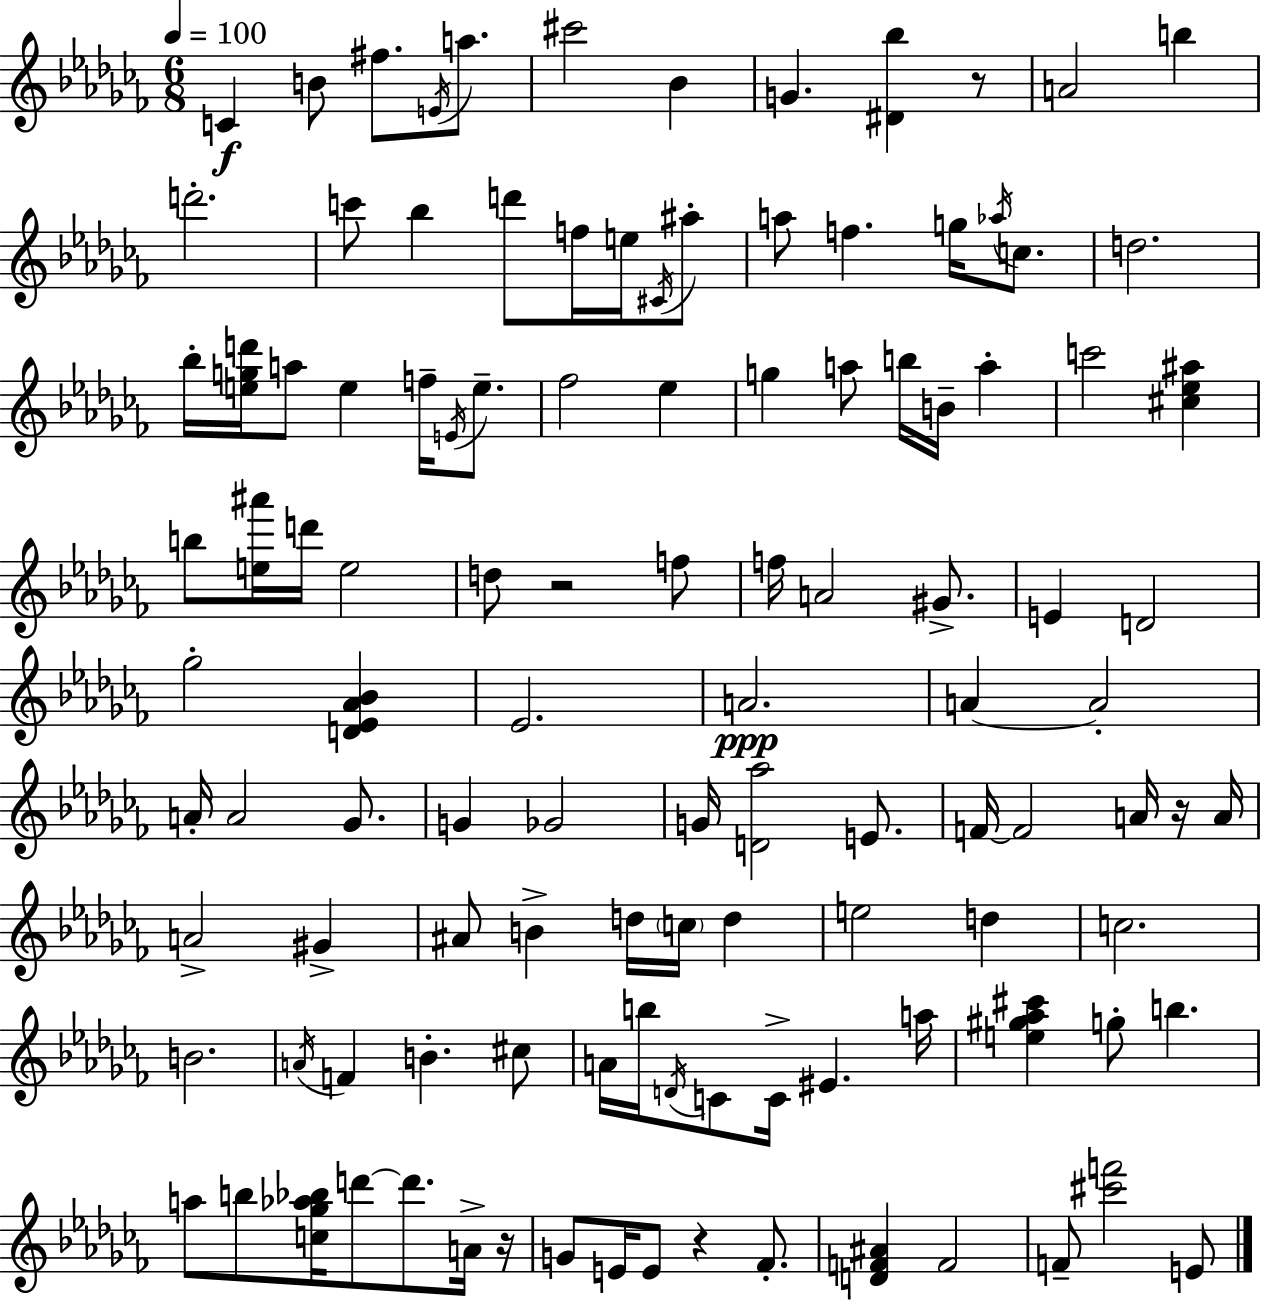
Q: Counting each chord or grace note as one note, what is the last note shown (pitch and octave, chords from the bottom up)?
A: E4